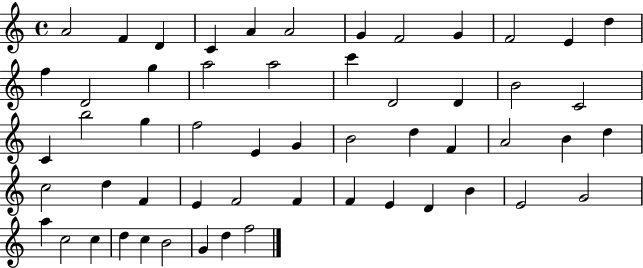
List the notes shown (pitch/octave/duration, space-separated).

A4/h F4/q D4/q C4/q A4/q A4/h G4/q F4/h G4/q F4/h E4/q D5/q F5/q D4/h G5/q A5/h A5/h C6/q D4/h D4/q B4/h C4/h C4/q B5/h G5/q F5/h E4/q G4/q B4/h D5/q F4/q A4/h B4/q D5/q C5/h D5/q F4/q E4/q F4/h F4/q F4/q E4/q D4/q B4/q E4/h G4/h A5/q C5/h C5/q D5/q C5/q B4/h G4/q D5/q F5/h